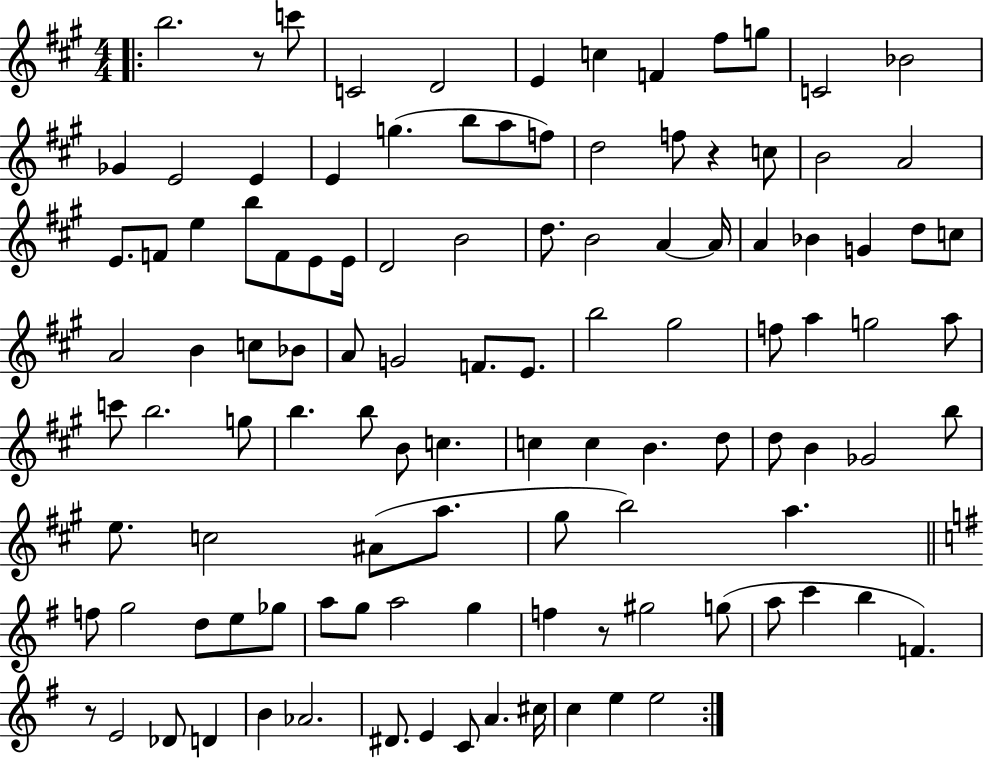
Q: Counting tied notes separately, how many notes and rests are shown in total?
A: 111